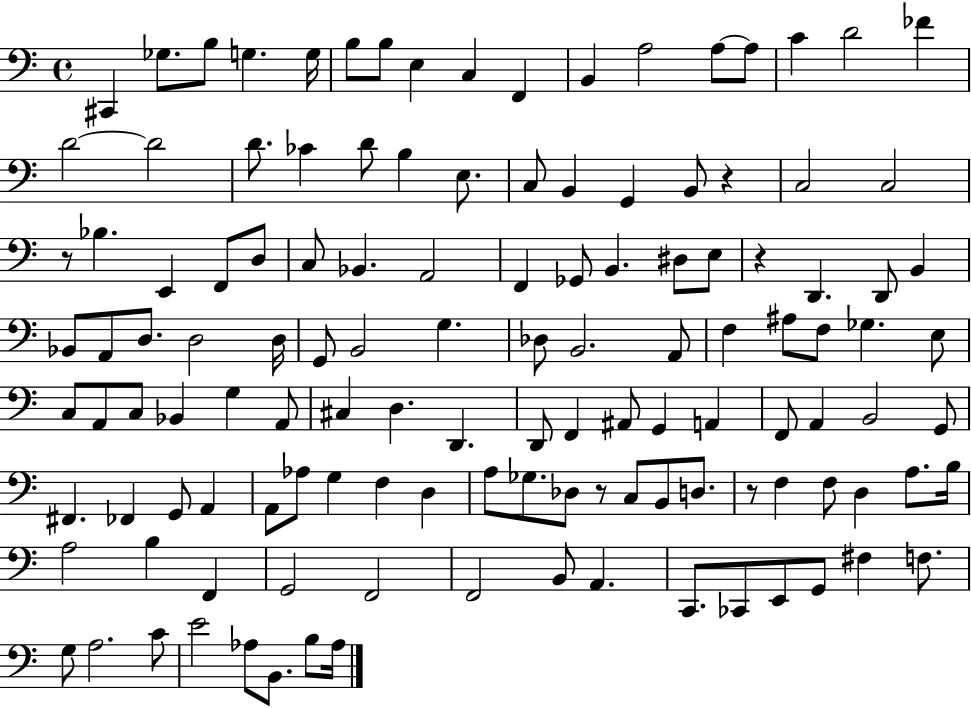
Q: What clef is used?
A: bass